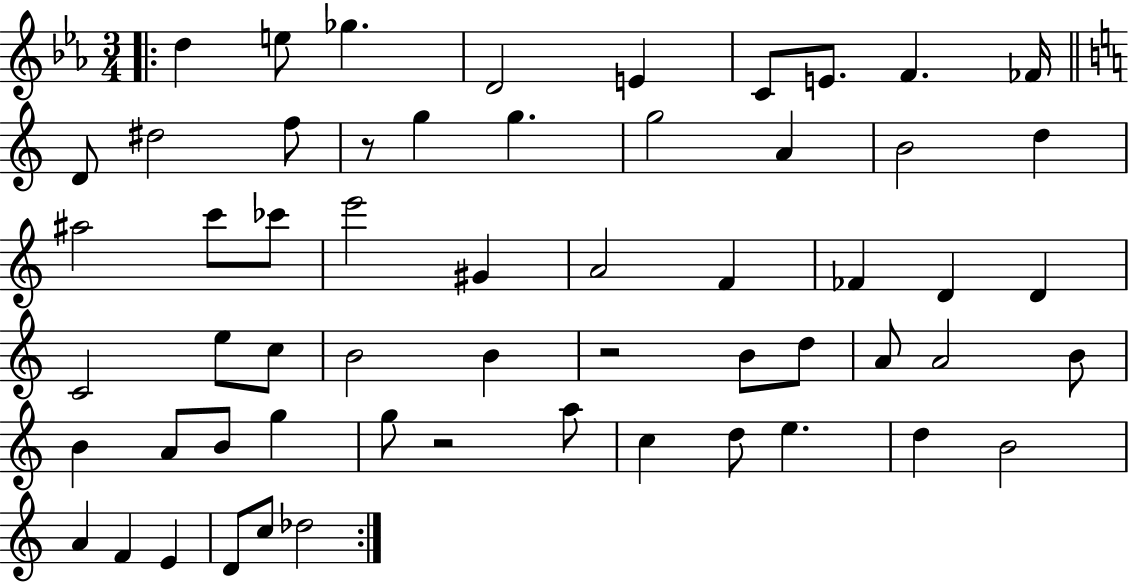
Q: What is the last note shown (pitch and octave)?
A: Db5